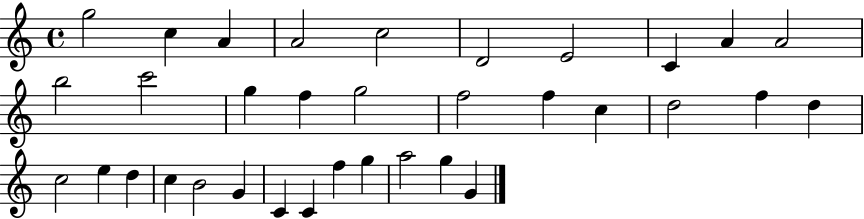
G5/h C5/q A4/q A4/h C5/h D4/h E4/h C4/q A4/q A4/h B5/h C6/h G5/q F5/q G5/h F5/h F5/q C5/q D5/h F5/q D5/q C5/h E5/q D5/q C5/q B4/h G4/q C4/q C4/q F5/q G5/q A5/h G5/q G4/q